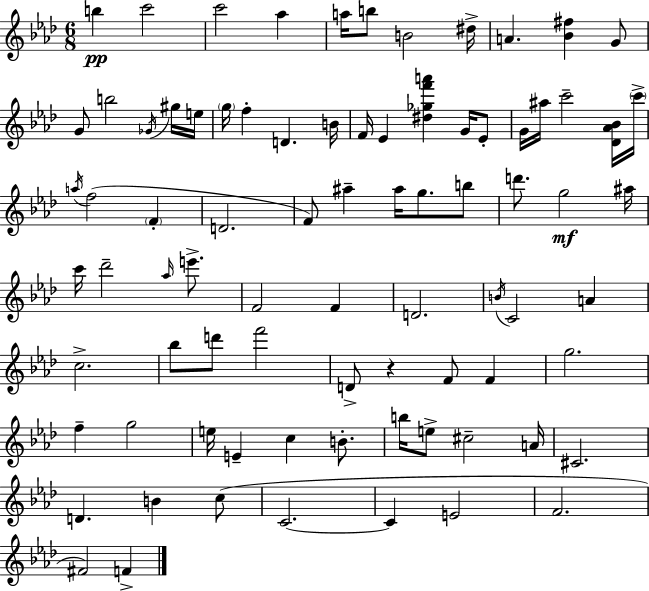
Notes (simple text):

B5/q C6/h C6/h Ab5/q A5/s B5/e B4/h D#5/s A4/q. [Bb4,F#5]/q G4/e G4/e B5/h {Gb4/s} G#5/s E5/s G5/s F5/q D4/q. B4/s F4/s Eb4/q [D#5,Gb5,F6,A6]/q G4/s Eb4/e G4/s A#5/s C6/h [Db4,Ab4,Bb4]/s C6/s {A5/s} F5/h F4/q D4/h. F4/e A#5/q A#5/s G5/e. B5/e D6/e. G5/h A#5/s C6/s Db6/h {Ab5/s} E6/e. F4/h F4/q D4/h. {B4/s} C4/h A4/q C5/h. Bb5/e D6/e F6/h D4/e R/q F4/e F4/q G5/h. F5/q G5/h E5/s E4/q C5/q B4/e. B5/s E5/e C#5/h A4/s C#4/h. D4/q. B4/q C5/e C4/h. C4/q E4/h F4/h. F#4/h F4/q